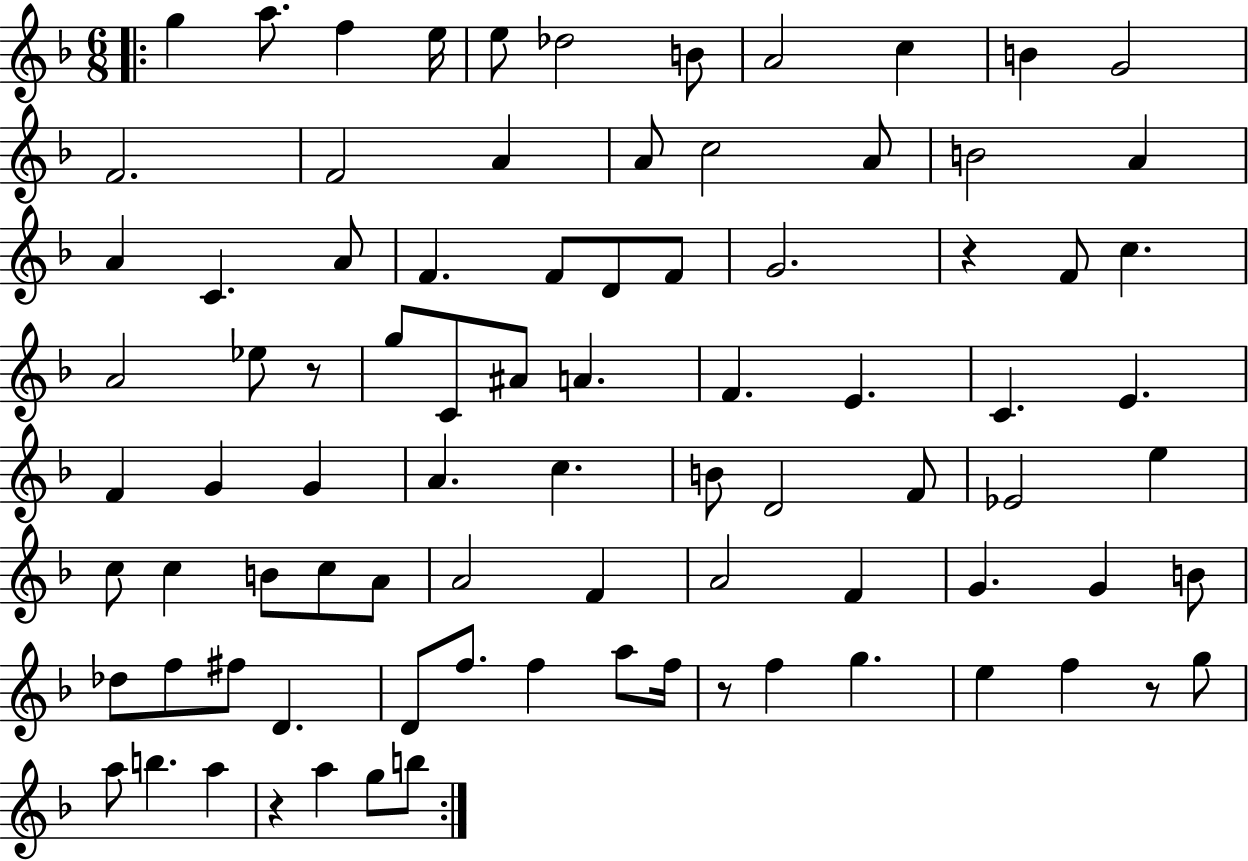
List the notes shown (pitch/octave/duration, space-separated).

G5/q A5/e. F5/q E5/s E5/e Db5/h B4/e A4/h C5/q B4/q G4/h F4/h. F4/h A4/q A4/e C5/h A4/e B4/h A4/q A4/q C4/q. A4/e F4/q. F4/e D4/e F4/e G4/h. R/q F4/e C5/q. A4/h Eb5/e R/e G5/e C4/e A#4/e A4/q. F4/q. E4/q. C4/q. E4/q. F4/q G4/q G4/q A4/q. C5/q. B4/e D4/h F4/e Eb4/h E5/q C5/e C5/q B4/e C5/e A4/e A4/h F4/q A4/h F4/q G4/q. G4/q B4/e Db5/e F5/e F#5/e D4/q. D4/e F5/e. F5/q A5/e F5/s R/e F5/q G5/q. E5/q F5/q R/e G5/e A5/e B5/q. A5/q R/q A5/q G5/e B5/e